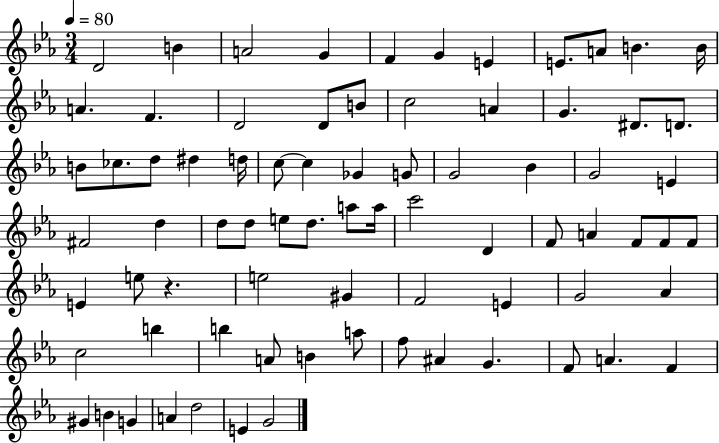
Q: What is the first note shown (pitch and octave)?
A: D4